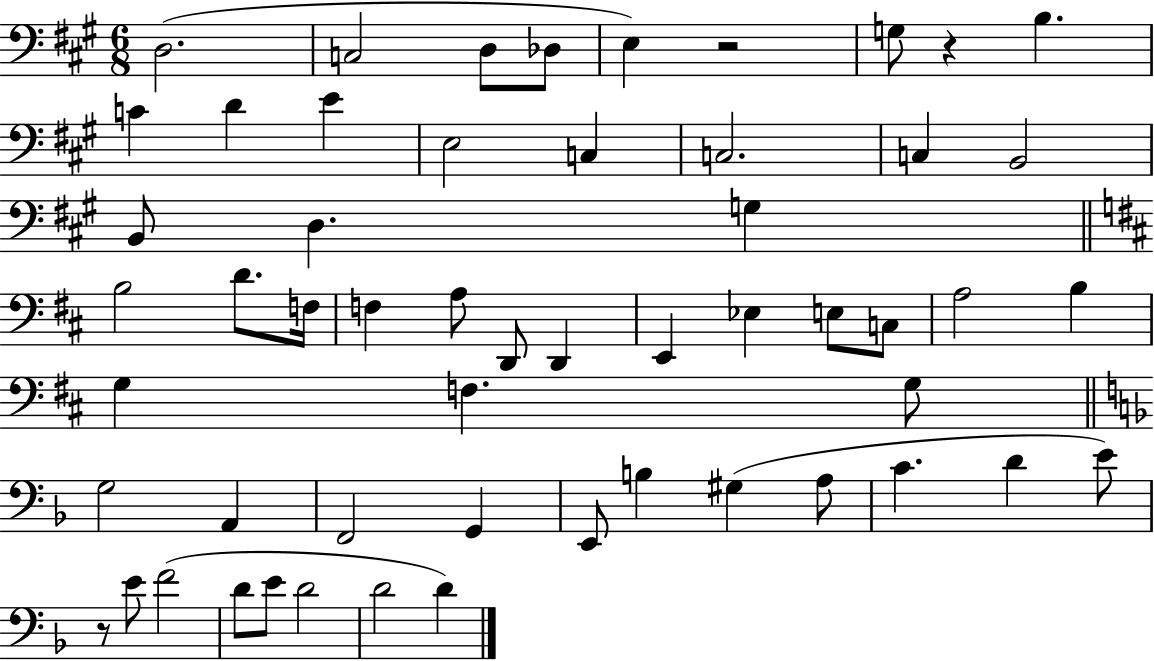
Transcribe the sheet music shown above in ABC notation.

X:1
T:
M:6/8
L:1/8
K:A clef=bass
(D,6 | =C,4 D, _D, | E,2) z4 | =G, z2 B,3 |
=C2 D2 E2 | E,4 =C,2 | =C,6 | =C,2 B,,4 |
B,, D,3 =G,2 ||
K:D clef=bass
B,4 D3/2 =F,/2 | =F,2 A, D,, D,,2 | E,,2 _E,2 =E, =C, | A,4 B,2 |
G,2 =F,3 G, ||
K:Dm clef=bass
G,4 A,,2 | F,,4 G,,2 | E,, =B,2 (^G,2 A, | C3 D2 E) |
z E (F4 | D E D4 | D4 D2) |]